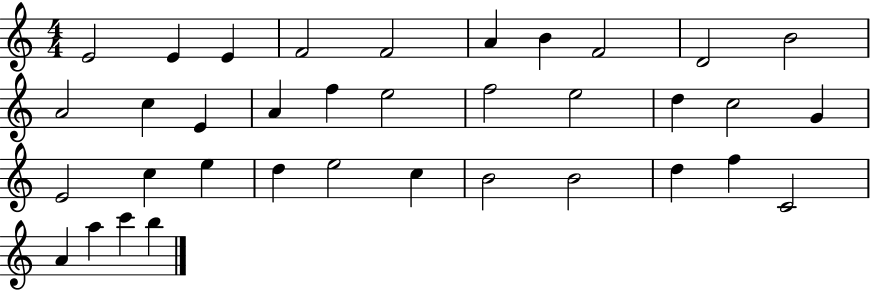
E4/h E4/q E4/q F4/h F4/h A4/q B4/q F4/h D4/h B4/h A4/h C5/q E4/q A4/q F5/q E5/h F5/h E5/h D5/q C5/h G4/q E4/h C5/q E5/q D5/q E5/h C5/q B4/h B4/h D5/q F5/q C4/h A4/q A5/q C6/q B5/q